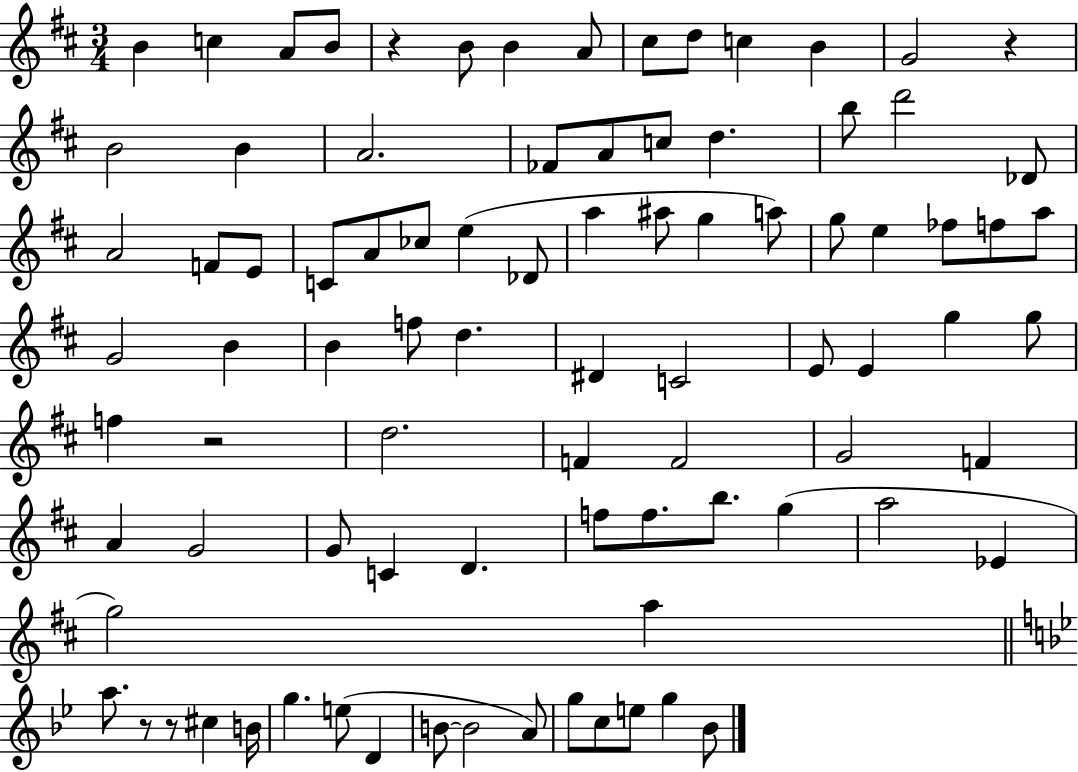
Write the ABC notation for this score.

X:1
T:
M:3/4
L:1/8
K:D
B2 =c2 A B | z2 B B2 A | c d =c2 B2 | G4 z2 |
B4 B2 | A6 | _F A =c d3 | b d'4 _D |
A4 =F E | =C A _c (e2 _D | a2 ^a g2 =a) | g e2 _f =f a |
G4 B2 | B2 =f d3 | ^D2 =C4 | E E2 g2 g |
=f2 z4 | d6 | =F2 =F4 | G4 =F2 |
A2 G4 | G =C2 D3 | =f =f3/2 b3/2 (g2 | a4 _E2 |
g4) a2 ||
K:Gm
a3/2 z z ^c2 =B/2 | g3 (=e D2 | =B- =B4 A) | g c =e g2 B |]